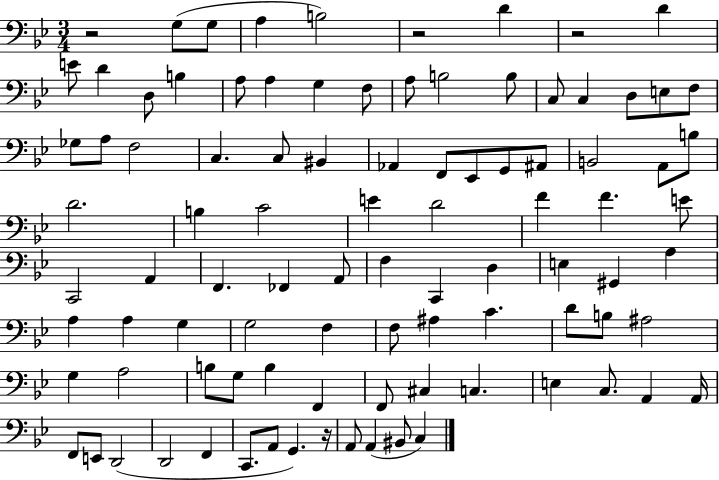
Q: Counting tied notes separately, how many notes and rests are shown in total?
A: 95